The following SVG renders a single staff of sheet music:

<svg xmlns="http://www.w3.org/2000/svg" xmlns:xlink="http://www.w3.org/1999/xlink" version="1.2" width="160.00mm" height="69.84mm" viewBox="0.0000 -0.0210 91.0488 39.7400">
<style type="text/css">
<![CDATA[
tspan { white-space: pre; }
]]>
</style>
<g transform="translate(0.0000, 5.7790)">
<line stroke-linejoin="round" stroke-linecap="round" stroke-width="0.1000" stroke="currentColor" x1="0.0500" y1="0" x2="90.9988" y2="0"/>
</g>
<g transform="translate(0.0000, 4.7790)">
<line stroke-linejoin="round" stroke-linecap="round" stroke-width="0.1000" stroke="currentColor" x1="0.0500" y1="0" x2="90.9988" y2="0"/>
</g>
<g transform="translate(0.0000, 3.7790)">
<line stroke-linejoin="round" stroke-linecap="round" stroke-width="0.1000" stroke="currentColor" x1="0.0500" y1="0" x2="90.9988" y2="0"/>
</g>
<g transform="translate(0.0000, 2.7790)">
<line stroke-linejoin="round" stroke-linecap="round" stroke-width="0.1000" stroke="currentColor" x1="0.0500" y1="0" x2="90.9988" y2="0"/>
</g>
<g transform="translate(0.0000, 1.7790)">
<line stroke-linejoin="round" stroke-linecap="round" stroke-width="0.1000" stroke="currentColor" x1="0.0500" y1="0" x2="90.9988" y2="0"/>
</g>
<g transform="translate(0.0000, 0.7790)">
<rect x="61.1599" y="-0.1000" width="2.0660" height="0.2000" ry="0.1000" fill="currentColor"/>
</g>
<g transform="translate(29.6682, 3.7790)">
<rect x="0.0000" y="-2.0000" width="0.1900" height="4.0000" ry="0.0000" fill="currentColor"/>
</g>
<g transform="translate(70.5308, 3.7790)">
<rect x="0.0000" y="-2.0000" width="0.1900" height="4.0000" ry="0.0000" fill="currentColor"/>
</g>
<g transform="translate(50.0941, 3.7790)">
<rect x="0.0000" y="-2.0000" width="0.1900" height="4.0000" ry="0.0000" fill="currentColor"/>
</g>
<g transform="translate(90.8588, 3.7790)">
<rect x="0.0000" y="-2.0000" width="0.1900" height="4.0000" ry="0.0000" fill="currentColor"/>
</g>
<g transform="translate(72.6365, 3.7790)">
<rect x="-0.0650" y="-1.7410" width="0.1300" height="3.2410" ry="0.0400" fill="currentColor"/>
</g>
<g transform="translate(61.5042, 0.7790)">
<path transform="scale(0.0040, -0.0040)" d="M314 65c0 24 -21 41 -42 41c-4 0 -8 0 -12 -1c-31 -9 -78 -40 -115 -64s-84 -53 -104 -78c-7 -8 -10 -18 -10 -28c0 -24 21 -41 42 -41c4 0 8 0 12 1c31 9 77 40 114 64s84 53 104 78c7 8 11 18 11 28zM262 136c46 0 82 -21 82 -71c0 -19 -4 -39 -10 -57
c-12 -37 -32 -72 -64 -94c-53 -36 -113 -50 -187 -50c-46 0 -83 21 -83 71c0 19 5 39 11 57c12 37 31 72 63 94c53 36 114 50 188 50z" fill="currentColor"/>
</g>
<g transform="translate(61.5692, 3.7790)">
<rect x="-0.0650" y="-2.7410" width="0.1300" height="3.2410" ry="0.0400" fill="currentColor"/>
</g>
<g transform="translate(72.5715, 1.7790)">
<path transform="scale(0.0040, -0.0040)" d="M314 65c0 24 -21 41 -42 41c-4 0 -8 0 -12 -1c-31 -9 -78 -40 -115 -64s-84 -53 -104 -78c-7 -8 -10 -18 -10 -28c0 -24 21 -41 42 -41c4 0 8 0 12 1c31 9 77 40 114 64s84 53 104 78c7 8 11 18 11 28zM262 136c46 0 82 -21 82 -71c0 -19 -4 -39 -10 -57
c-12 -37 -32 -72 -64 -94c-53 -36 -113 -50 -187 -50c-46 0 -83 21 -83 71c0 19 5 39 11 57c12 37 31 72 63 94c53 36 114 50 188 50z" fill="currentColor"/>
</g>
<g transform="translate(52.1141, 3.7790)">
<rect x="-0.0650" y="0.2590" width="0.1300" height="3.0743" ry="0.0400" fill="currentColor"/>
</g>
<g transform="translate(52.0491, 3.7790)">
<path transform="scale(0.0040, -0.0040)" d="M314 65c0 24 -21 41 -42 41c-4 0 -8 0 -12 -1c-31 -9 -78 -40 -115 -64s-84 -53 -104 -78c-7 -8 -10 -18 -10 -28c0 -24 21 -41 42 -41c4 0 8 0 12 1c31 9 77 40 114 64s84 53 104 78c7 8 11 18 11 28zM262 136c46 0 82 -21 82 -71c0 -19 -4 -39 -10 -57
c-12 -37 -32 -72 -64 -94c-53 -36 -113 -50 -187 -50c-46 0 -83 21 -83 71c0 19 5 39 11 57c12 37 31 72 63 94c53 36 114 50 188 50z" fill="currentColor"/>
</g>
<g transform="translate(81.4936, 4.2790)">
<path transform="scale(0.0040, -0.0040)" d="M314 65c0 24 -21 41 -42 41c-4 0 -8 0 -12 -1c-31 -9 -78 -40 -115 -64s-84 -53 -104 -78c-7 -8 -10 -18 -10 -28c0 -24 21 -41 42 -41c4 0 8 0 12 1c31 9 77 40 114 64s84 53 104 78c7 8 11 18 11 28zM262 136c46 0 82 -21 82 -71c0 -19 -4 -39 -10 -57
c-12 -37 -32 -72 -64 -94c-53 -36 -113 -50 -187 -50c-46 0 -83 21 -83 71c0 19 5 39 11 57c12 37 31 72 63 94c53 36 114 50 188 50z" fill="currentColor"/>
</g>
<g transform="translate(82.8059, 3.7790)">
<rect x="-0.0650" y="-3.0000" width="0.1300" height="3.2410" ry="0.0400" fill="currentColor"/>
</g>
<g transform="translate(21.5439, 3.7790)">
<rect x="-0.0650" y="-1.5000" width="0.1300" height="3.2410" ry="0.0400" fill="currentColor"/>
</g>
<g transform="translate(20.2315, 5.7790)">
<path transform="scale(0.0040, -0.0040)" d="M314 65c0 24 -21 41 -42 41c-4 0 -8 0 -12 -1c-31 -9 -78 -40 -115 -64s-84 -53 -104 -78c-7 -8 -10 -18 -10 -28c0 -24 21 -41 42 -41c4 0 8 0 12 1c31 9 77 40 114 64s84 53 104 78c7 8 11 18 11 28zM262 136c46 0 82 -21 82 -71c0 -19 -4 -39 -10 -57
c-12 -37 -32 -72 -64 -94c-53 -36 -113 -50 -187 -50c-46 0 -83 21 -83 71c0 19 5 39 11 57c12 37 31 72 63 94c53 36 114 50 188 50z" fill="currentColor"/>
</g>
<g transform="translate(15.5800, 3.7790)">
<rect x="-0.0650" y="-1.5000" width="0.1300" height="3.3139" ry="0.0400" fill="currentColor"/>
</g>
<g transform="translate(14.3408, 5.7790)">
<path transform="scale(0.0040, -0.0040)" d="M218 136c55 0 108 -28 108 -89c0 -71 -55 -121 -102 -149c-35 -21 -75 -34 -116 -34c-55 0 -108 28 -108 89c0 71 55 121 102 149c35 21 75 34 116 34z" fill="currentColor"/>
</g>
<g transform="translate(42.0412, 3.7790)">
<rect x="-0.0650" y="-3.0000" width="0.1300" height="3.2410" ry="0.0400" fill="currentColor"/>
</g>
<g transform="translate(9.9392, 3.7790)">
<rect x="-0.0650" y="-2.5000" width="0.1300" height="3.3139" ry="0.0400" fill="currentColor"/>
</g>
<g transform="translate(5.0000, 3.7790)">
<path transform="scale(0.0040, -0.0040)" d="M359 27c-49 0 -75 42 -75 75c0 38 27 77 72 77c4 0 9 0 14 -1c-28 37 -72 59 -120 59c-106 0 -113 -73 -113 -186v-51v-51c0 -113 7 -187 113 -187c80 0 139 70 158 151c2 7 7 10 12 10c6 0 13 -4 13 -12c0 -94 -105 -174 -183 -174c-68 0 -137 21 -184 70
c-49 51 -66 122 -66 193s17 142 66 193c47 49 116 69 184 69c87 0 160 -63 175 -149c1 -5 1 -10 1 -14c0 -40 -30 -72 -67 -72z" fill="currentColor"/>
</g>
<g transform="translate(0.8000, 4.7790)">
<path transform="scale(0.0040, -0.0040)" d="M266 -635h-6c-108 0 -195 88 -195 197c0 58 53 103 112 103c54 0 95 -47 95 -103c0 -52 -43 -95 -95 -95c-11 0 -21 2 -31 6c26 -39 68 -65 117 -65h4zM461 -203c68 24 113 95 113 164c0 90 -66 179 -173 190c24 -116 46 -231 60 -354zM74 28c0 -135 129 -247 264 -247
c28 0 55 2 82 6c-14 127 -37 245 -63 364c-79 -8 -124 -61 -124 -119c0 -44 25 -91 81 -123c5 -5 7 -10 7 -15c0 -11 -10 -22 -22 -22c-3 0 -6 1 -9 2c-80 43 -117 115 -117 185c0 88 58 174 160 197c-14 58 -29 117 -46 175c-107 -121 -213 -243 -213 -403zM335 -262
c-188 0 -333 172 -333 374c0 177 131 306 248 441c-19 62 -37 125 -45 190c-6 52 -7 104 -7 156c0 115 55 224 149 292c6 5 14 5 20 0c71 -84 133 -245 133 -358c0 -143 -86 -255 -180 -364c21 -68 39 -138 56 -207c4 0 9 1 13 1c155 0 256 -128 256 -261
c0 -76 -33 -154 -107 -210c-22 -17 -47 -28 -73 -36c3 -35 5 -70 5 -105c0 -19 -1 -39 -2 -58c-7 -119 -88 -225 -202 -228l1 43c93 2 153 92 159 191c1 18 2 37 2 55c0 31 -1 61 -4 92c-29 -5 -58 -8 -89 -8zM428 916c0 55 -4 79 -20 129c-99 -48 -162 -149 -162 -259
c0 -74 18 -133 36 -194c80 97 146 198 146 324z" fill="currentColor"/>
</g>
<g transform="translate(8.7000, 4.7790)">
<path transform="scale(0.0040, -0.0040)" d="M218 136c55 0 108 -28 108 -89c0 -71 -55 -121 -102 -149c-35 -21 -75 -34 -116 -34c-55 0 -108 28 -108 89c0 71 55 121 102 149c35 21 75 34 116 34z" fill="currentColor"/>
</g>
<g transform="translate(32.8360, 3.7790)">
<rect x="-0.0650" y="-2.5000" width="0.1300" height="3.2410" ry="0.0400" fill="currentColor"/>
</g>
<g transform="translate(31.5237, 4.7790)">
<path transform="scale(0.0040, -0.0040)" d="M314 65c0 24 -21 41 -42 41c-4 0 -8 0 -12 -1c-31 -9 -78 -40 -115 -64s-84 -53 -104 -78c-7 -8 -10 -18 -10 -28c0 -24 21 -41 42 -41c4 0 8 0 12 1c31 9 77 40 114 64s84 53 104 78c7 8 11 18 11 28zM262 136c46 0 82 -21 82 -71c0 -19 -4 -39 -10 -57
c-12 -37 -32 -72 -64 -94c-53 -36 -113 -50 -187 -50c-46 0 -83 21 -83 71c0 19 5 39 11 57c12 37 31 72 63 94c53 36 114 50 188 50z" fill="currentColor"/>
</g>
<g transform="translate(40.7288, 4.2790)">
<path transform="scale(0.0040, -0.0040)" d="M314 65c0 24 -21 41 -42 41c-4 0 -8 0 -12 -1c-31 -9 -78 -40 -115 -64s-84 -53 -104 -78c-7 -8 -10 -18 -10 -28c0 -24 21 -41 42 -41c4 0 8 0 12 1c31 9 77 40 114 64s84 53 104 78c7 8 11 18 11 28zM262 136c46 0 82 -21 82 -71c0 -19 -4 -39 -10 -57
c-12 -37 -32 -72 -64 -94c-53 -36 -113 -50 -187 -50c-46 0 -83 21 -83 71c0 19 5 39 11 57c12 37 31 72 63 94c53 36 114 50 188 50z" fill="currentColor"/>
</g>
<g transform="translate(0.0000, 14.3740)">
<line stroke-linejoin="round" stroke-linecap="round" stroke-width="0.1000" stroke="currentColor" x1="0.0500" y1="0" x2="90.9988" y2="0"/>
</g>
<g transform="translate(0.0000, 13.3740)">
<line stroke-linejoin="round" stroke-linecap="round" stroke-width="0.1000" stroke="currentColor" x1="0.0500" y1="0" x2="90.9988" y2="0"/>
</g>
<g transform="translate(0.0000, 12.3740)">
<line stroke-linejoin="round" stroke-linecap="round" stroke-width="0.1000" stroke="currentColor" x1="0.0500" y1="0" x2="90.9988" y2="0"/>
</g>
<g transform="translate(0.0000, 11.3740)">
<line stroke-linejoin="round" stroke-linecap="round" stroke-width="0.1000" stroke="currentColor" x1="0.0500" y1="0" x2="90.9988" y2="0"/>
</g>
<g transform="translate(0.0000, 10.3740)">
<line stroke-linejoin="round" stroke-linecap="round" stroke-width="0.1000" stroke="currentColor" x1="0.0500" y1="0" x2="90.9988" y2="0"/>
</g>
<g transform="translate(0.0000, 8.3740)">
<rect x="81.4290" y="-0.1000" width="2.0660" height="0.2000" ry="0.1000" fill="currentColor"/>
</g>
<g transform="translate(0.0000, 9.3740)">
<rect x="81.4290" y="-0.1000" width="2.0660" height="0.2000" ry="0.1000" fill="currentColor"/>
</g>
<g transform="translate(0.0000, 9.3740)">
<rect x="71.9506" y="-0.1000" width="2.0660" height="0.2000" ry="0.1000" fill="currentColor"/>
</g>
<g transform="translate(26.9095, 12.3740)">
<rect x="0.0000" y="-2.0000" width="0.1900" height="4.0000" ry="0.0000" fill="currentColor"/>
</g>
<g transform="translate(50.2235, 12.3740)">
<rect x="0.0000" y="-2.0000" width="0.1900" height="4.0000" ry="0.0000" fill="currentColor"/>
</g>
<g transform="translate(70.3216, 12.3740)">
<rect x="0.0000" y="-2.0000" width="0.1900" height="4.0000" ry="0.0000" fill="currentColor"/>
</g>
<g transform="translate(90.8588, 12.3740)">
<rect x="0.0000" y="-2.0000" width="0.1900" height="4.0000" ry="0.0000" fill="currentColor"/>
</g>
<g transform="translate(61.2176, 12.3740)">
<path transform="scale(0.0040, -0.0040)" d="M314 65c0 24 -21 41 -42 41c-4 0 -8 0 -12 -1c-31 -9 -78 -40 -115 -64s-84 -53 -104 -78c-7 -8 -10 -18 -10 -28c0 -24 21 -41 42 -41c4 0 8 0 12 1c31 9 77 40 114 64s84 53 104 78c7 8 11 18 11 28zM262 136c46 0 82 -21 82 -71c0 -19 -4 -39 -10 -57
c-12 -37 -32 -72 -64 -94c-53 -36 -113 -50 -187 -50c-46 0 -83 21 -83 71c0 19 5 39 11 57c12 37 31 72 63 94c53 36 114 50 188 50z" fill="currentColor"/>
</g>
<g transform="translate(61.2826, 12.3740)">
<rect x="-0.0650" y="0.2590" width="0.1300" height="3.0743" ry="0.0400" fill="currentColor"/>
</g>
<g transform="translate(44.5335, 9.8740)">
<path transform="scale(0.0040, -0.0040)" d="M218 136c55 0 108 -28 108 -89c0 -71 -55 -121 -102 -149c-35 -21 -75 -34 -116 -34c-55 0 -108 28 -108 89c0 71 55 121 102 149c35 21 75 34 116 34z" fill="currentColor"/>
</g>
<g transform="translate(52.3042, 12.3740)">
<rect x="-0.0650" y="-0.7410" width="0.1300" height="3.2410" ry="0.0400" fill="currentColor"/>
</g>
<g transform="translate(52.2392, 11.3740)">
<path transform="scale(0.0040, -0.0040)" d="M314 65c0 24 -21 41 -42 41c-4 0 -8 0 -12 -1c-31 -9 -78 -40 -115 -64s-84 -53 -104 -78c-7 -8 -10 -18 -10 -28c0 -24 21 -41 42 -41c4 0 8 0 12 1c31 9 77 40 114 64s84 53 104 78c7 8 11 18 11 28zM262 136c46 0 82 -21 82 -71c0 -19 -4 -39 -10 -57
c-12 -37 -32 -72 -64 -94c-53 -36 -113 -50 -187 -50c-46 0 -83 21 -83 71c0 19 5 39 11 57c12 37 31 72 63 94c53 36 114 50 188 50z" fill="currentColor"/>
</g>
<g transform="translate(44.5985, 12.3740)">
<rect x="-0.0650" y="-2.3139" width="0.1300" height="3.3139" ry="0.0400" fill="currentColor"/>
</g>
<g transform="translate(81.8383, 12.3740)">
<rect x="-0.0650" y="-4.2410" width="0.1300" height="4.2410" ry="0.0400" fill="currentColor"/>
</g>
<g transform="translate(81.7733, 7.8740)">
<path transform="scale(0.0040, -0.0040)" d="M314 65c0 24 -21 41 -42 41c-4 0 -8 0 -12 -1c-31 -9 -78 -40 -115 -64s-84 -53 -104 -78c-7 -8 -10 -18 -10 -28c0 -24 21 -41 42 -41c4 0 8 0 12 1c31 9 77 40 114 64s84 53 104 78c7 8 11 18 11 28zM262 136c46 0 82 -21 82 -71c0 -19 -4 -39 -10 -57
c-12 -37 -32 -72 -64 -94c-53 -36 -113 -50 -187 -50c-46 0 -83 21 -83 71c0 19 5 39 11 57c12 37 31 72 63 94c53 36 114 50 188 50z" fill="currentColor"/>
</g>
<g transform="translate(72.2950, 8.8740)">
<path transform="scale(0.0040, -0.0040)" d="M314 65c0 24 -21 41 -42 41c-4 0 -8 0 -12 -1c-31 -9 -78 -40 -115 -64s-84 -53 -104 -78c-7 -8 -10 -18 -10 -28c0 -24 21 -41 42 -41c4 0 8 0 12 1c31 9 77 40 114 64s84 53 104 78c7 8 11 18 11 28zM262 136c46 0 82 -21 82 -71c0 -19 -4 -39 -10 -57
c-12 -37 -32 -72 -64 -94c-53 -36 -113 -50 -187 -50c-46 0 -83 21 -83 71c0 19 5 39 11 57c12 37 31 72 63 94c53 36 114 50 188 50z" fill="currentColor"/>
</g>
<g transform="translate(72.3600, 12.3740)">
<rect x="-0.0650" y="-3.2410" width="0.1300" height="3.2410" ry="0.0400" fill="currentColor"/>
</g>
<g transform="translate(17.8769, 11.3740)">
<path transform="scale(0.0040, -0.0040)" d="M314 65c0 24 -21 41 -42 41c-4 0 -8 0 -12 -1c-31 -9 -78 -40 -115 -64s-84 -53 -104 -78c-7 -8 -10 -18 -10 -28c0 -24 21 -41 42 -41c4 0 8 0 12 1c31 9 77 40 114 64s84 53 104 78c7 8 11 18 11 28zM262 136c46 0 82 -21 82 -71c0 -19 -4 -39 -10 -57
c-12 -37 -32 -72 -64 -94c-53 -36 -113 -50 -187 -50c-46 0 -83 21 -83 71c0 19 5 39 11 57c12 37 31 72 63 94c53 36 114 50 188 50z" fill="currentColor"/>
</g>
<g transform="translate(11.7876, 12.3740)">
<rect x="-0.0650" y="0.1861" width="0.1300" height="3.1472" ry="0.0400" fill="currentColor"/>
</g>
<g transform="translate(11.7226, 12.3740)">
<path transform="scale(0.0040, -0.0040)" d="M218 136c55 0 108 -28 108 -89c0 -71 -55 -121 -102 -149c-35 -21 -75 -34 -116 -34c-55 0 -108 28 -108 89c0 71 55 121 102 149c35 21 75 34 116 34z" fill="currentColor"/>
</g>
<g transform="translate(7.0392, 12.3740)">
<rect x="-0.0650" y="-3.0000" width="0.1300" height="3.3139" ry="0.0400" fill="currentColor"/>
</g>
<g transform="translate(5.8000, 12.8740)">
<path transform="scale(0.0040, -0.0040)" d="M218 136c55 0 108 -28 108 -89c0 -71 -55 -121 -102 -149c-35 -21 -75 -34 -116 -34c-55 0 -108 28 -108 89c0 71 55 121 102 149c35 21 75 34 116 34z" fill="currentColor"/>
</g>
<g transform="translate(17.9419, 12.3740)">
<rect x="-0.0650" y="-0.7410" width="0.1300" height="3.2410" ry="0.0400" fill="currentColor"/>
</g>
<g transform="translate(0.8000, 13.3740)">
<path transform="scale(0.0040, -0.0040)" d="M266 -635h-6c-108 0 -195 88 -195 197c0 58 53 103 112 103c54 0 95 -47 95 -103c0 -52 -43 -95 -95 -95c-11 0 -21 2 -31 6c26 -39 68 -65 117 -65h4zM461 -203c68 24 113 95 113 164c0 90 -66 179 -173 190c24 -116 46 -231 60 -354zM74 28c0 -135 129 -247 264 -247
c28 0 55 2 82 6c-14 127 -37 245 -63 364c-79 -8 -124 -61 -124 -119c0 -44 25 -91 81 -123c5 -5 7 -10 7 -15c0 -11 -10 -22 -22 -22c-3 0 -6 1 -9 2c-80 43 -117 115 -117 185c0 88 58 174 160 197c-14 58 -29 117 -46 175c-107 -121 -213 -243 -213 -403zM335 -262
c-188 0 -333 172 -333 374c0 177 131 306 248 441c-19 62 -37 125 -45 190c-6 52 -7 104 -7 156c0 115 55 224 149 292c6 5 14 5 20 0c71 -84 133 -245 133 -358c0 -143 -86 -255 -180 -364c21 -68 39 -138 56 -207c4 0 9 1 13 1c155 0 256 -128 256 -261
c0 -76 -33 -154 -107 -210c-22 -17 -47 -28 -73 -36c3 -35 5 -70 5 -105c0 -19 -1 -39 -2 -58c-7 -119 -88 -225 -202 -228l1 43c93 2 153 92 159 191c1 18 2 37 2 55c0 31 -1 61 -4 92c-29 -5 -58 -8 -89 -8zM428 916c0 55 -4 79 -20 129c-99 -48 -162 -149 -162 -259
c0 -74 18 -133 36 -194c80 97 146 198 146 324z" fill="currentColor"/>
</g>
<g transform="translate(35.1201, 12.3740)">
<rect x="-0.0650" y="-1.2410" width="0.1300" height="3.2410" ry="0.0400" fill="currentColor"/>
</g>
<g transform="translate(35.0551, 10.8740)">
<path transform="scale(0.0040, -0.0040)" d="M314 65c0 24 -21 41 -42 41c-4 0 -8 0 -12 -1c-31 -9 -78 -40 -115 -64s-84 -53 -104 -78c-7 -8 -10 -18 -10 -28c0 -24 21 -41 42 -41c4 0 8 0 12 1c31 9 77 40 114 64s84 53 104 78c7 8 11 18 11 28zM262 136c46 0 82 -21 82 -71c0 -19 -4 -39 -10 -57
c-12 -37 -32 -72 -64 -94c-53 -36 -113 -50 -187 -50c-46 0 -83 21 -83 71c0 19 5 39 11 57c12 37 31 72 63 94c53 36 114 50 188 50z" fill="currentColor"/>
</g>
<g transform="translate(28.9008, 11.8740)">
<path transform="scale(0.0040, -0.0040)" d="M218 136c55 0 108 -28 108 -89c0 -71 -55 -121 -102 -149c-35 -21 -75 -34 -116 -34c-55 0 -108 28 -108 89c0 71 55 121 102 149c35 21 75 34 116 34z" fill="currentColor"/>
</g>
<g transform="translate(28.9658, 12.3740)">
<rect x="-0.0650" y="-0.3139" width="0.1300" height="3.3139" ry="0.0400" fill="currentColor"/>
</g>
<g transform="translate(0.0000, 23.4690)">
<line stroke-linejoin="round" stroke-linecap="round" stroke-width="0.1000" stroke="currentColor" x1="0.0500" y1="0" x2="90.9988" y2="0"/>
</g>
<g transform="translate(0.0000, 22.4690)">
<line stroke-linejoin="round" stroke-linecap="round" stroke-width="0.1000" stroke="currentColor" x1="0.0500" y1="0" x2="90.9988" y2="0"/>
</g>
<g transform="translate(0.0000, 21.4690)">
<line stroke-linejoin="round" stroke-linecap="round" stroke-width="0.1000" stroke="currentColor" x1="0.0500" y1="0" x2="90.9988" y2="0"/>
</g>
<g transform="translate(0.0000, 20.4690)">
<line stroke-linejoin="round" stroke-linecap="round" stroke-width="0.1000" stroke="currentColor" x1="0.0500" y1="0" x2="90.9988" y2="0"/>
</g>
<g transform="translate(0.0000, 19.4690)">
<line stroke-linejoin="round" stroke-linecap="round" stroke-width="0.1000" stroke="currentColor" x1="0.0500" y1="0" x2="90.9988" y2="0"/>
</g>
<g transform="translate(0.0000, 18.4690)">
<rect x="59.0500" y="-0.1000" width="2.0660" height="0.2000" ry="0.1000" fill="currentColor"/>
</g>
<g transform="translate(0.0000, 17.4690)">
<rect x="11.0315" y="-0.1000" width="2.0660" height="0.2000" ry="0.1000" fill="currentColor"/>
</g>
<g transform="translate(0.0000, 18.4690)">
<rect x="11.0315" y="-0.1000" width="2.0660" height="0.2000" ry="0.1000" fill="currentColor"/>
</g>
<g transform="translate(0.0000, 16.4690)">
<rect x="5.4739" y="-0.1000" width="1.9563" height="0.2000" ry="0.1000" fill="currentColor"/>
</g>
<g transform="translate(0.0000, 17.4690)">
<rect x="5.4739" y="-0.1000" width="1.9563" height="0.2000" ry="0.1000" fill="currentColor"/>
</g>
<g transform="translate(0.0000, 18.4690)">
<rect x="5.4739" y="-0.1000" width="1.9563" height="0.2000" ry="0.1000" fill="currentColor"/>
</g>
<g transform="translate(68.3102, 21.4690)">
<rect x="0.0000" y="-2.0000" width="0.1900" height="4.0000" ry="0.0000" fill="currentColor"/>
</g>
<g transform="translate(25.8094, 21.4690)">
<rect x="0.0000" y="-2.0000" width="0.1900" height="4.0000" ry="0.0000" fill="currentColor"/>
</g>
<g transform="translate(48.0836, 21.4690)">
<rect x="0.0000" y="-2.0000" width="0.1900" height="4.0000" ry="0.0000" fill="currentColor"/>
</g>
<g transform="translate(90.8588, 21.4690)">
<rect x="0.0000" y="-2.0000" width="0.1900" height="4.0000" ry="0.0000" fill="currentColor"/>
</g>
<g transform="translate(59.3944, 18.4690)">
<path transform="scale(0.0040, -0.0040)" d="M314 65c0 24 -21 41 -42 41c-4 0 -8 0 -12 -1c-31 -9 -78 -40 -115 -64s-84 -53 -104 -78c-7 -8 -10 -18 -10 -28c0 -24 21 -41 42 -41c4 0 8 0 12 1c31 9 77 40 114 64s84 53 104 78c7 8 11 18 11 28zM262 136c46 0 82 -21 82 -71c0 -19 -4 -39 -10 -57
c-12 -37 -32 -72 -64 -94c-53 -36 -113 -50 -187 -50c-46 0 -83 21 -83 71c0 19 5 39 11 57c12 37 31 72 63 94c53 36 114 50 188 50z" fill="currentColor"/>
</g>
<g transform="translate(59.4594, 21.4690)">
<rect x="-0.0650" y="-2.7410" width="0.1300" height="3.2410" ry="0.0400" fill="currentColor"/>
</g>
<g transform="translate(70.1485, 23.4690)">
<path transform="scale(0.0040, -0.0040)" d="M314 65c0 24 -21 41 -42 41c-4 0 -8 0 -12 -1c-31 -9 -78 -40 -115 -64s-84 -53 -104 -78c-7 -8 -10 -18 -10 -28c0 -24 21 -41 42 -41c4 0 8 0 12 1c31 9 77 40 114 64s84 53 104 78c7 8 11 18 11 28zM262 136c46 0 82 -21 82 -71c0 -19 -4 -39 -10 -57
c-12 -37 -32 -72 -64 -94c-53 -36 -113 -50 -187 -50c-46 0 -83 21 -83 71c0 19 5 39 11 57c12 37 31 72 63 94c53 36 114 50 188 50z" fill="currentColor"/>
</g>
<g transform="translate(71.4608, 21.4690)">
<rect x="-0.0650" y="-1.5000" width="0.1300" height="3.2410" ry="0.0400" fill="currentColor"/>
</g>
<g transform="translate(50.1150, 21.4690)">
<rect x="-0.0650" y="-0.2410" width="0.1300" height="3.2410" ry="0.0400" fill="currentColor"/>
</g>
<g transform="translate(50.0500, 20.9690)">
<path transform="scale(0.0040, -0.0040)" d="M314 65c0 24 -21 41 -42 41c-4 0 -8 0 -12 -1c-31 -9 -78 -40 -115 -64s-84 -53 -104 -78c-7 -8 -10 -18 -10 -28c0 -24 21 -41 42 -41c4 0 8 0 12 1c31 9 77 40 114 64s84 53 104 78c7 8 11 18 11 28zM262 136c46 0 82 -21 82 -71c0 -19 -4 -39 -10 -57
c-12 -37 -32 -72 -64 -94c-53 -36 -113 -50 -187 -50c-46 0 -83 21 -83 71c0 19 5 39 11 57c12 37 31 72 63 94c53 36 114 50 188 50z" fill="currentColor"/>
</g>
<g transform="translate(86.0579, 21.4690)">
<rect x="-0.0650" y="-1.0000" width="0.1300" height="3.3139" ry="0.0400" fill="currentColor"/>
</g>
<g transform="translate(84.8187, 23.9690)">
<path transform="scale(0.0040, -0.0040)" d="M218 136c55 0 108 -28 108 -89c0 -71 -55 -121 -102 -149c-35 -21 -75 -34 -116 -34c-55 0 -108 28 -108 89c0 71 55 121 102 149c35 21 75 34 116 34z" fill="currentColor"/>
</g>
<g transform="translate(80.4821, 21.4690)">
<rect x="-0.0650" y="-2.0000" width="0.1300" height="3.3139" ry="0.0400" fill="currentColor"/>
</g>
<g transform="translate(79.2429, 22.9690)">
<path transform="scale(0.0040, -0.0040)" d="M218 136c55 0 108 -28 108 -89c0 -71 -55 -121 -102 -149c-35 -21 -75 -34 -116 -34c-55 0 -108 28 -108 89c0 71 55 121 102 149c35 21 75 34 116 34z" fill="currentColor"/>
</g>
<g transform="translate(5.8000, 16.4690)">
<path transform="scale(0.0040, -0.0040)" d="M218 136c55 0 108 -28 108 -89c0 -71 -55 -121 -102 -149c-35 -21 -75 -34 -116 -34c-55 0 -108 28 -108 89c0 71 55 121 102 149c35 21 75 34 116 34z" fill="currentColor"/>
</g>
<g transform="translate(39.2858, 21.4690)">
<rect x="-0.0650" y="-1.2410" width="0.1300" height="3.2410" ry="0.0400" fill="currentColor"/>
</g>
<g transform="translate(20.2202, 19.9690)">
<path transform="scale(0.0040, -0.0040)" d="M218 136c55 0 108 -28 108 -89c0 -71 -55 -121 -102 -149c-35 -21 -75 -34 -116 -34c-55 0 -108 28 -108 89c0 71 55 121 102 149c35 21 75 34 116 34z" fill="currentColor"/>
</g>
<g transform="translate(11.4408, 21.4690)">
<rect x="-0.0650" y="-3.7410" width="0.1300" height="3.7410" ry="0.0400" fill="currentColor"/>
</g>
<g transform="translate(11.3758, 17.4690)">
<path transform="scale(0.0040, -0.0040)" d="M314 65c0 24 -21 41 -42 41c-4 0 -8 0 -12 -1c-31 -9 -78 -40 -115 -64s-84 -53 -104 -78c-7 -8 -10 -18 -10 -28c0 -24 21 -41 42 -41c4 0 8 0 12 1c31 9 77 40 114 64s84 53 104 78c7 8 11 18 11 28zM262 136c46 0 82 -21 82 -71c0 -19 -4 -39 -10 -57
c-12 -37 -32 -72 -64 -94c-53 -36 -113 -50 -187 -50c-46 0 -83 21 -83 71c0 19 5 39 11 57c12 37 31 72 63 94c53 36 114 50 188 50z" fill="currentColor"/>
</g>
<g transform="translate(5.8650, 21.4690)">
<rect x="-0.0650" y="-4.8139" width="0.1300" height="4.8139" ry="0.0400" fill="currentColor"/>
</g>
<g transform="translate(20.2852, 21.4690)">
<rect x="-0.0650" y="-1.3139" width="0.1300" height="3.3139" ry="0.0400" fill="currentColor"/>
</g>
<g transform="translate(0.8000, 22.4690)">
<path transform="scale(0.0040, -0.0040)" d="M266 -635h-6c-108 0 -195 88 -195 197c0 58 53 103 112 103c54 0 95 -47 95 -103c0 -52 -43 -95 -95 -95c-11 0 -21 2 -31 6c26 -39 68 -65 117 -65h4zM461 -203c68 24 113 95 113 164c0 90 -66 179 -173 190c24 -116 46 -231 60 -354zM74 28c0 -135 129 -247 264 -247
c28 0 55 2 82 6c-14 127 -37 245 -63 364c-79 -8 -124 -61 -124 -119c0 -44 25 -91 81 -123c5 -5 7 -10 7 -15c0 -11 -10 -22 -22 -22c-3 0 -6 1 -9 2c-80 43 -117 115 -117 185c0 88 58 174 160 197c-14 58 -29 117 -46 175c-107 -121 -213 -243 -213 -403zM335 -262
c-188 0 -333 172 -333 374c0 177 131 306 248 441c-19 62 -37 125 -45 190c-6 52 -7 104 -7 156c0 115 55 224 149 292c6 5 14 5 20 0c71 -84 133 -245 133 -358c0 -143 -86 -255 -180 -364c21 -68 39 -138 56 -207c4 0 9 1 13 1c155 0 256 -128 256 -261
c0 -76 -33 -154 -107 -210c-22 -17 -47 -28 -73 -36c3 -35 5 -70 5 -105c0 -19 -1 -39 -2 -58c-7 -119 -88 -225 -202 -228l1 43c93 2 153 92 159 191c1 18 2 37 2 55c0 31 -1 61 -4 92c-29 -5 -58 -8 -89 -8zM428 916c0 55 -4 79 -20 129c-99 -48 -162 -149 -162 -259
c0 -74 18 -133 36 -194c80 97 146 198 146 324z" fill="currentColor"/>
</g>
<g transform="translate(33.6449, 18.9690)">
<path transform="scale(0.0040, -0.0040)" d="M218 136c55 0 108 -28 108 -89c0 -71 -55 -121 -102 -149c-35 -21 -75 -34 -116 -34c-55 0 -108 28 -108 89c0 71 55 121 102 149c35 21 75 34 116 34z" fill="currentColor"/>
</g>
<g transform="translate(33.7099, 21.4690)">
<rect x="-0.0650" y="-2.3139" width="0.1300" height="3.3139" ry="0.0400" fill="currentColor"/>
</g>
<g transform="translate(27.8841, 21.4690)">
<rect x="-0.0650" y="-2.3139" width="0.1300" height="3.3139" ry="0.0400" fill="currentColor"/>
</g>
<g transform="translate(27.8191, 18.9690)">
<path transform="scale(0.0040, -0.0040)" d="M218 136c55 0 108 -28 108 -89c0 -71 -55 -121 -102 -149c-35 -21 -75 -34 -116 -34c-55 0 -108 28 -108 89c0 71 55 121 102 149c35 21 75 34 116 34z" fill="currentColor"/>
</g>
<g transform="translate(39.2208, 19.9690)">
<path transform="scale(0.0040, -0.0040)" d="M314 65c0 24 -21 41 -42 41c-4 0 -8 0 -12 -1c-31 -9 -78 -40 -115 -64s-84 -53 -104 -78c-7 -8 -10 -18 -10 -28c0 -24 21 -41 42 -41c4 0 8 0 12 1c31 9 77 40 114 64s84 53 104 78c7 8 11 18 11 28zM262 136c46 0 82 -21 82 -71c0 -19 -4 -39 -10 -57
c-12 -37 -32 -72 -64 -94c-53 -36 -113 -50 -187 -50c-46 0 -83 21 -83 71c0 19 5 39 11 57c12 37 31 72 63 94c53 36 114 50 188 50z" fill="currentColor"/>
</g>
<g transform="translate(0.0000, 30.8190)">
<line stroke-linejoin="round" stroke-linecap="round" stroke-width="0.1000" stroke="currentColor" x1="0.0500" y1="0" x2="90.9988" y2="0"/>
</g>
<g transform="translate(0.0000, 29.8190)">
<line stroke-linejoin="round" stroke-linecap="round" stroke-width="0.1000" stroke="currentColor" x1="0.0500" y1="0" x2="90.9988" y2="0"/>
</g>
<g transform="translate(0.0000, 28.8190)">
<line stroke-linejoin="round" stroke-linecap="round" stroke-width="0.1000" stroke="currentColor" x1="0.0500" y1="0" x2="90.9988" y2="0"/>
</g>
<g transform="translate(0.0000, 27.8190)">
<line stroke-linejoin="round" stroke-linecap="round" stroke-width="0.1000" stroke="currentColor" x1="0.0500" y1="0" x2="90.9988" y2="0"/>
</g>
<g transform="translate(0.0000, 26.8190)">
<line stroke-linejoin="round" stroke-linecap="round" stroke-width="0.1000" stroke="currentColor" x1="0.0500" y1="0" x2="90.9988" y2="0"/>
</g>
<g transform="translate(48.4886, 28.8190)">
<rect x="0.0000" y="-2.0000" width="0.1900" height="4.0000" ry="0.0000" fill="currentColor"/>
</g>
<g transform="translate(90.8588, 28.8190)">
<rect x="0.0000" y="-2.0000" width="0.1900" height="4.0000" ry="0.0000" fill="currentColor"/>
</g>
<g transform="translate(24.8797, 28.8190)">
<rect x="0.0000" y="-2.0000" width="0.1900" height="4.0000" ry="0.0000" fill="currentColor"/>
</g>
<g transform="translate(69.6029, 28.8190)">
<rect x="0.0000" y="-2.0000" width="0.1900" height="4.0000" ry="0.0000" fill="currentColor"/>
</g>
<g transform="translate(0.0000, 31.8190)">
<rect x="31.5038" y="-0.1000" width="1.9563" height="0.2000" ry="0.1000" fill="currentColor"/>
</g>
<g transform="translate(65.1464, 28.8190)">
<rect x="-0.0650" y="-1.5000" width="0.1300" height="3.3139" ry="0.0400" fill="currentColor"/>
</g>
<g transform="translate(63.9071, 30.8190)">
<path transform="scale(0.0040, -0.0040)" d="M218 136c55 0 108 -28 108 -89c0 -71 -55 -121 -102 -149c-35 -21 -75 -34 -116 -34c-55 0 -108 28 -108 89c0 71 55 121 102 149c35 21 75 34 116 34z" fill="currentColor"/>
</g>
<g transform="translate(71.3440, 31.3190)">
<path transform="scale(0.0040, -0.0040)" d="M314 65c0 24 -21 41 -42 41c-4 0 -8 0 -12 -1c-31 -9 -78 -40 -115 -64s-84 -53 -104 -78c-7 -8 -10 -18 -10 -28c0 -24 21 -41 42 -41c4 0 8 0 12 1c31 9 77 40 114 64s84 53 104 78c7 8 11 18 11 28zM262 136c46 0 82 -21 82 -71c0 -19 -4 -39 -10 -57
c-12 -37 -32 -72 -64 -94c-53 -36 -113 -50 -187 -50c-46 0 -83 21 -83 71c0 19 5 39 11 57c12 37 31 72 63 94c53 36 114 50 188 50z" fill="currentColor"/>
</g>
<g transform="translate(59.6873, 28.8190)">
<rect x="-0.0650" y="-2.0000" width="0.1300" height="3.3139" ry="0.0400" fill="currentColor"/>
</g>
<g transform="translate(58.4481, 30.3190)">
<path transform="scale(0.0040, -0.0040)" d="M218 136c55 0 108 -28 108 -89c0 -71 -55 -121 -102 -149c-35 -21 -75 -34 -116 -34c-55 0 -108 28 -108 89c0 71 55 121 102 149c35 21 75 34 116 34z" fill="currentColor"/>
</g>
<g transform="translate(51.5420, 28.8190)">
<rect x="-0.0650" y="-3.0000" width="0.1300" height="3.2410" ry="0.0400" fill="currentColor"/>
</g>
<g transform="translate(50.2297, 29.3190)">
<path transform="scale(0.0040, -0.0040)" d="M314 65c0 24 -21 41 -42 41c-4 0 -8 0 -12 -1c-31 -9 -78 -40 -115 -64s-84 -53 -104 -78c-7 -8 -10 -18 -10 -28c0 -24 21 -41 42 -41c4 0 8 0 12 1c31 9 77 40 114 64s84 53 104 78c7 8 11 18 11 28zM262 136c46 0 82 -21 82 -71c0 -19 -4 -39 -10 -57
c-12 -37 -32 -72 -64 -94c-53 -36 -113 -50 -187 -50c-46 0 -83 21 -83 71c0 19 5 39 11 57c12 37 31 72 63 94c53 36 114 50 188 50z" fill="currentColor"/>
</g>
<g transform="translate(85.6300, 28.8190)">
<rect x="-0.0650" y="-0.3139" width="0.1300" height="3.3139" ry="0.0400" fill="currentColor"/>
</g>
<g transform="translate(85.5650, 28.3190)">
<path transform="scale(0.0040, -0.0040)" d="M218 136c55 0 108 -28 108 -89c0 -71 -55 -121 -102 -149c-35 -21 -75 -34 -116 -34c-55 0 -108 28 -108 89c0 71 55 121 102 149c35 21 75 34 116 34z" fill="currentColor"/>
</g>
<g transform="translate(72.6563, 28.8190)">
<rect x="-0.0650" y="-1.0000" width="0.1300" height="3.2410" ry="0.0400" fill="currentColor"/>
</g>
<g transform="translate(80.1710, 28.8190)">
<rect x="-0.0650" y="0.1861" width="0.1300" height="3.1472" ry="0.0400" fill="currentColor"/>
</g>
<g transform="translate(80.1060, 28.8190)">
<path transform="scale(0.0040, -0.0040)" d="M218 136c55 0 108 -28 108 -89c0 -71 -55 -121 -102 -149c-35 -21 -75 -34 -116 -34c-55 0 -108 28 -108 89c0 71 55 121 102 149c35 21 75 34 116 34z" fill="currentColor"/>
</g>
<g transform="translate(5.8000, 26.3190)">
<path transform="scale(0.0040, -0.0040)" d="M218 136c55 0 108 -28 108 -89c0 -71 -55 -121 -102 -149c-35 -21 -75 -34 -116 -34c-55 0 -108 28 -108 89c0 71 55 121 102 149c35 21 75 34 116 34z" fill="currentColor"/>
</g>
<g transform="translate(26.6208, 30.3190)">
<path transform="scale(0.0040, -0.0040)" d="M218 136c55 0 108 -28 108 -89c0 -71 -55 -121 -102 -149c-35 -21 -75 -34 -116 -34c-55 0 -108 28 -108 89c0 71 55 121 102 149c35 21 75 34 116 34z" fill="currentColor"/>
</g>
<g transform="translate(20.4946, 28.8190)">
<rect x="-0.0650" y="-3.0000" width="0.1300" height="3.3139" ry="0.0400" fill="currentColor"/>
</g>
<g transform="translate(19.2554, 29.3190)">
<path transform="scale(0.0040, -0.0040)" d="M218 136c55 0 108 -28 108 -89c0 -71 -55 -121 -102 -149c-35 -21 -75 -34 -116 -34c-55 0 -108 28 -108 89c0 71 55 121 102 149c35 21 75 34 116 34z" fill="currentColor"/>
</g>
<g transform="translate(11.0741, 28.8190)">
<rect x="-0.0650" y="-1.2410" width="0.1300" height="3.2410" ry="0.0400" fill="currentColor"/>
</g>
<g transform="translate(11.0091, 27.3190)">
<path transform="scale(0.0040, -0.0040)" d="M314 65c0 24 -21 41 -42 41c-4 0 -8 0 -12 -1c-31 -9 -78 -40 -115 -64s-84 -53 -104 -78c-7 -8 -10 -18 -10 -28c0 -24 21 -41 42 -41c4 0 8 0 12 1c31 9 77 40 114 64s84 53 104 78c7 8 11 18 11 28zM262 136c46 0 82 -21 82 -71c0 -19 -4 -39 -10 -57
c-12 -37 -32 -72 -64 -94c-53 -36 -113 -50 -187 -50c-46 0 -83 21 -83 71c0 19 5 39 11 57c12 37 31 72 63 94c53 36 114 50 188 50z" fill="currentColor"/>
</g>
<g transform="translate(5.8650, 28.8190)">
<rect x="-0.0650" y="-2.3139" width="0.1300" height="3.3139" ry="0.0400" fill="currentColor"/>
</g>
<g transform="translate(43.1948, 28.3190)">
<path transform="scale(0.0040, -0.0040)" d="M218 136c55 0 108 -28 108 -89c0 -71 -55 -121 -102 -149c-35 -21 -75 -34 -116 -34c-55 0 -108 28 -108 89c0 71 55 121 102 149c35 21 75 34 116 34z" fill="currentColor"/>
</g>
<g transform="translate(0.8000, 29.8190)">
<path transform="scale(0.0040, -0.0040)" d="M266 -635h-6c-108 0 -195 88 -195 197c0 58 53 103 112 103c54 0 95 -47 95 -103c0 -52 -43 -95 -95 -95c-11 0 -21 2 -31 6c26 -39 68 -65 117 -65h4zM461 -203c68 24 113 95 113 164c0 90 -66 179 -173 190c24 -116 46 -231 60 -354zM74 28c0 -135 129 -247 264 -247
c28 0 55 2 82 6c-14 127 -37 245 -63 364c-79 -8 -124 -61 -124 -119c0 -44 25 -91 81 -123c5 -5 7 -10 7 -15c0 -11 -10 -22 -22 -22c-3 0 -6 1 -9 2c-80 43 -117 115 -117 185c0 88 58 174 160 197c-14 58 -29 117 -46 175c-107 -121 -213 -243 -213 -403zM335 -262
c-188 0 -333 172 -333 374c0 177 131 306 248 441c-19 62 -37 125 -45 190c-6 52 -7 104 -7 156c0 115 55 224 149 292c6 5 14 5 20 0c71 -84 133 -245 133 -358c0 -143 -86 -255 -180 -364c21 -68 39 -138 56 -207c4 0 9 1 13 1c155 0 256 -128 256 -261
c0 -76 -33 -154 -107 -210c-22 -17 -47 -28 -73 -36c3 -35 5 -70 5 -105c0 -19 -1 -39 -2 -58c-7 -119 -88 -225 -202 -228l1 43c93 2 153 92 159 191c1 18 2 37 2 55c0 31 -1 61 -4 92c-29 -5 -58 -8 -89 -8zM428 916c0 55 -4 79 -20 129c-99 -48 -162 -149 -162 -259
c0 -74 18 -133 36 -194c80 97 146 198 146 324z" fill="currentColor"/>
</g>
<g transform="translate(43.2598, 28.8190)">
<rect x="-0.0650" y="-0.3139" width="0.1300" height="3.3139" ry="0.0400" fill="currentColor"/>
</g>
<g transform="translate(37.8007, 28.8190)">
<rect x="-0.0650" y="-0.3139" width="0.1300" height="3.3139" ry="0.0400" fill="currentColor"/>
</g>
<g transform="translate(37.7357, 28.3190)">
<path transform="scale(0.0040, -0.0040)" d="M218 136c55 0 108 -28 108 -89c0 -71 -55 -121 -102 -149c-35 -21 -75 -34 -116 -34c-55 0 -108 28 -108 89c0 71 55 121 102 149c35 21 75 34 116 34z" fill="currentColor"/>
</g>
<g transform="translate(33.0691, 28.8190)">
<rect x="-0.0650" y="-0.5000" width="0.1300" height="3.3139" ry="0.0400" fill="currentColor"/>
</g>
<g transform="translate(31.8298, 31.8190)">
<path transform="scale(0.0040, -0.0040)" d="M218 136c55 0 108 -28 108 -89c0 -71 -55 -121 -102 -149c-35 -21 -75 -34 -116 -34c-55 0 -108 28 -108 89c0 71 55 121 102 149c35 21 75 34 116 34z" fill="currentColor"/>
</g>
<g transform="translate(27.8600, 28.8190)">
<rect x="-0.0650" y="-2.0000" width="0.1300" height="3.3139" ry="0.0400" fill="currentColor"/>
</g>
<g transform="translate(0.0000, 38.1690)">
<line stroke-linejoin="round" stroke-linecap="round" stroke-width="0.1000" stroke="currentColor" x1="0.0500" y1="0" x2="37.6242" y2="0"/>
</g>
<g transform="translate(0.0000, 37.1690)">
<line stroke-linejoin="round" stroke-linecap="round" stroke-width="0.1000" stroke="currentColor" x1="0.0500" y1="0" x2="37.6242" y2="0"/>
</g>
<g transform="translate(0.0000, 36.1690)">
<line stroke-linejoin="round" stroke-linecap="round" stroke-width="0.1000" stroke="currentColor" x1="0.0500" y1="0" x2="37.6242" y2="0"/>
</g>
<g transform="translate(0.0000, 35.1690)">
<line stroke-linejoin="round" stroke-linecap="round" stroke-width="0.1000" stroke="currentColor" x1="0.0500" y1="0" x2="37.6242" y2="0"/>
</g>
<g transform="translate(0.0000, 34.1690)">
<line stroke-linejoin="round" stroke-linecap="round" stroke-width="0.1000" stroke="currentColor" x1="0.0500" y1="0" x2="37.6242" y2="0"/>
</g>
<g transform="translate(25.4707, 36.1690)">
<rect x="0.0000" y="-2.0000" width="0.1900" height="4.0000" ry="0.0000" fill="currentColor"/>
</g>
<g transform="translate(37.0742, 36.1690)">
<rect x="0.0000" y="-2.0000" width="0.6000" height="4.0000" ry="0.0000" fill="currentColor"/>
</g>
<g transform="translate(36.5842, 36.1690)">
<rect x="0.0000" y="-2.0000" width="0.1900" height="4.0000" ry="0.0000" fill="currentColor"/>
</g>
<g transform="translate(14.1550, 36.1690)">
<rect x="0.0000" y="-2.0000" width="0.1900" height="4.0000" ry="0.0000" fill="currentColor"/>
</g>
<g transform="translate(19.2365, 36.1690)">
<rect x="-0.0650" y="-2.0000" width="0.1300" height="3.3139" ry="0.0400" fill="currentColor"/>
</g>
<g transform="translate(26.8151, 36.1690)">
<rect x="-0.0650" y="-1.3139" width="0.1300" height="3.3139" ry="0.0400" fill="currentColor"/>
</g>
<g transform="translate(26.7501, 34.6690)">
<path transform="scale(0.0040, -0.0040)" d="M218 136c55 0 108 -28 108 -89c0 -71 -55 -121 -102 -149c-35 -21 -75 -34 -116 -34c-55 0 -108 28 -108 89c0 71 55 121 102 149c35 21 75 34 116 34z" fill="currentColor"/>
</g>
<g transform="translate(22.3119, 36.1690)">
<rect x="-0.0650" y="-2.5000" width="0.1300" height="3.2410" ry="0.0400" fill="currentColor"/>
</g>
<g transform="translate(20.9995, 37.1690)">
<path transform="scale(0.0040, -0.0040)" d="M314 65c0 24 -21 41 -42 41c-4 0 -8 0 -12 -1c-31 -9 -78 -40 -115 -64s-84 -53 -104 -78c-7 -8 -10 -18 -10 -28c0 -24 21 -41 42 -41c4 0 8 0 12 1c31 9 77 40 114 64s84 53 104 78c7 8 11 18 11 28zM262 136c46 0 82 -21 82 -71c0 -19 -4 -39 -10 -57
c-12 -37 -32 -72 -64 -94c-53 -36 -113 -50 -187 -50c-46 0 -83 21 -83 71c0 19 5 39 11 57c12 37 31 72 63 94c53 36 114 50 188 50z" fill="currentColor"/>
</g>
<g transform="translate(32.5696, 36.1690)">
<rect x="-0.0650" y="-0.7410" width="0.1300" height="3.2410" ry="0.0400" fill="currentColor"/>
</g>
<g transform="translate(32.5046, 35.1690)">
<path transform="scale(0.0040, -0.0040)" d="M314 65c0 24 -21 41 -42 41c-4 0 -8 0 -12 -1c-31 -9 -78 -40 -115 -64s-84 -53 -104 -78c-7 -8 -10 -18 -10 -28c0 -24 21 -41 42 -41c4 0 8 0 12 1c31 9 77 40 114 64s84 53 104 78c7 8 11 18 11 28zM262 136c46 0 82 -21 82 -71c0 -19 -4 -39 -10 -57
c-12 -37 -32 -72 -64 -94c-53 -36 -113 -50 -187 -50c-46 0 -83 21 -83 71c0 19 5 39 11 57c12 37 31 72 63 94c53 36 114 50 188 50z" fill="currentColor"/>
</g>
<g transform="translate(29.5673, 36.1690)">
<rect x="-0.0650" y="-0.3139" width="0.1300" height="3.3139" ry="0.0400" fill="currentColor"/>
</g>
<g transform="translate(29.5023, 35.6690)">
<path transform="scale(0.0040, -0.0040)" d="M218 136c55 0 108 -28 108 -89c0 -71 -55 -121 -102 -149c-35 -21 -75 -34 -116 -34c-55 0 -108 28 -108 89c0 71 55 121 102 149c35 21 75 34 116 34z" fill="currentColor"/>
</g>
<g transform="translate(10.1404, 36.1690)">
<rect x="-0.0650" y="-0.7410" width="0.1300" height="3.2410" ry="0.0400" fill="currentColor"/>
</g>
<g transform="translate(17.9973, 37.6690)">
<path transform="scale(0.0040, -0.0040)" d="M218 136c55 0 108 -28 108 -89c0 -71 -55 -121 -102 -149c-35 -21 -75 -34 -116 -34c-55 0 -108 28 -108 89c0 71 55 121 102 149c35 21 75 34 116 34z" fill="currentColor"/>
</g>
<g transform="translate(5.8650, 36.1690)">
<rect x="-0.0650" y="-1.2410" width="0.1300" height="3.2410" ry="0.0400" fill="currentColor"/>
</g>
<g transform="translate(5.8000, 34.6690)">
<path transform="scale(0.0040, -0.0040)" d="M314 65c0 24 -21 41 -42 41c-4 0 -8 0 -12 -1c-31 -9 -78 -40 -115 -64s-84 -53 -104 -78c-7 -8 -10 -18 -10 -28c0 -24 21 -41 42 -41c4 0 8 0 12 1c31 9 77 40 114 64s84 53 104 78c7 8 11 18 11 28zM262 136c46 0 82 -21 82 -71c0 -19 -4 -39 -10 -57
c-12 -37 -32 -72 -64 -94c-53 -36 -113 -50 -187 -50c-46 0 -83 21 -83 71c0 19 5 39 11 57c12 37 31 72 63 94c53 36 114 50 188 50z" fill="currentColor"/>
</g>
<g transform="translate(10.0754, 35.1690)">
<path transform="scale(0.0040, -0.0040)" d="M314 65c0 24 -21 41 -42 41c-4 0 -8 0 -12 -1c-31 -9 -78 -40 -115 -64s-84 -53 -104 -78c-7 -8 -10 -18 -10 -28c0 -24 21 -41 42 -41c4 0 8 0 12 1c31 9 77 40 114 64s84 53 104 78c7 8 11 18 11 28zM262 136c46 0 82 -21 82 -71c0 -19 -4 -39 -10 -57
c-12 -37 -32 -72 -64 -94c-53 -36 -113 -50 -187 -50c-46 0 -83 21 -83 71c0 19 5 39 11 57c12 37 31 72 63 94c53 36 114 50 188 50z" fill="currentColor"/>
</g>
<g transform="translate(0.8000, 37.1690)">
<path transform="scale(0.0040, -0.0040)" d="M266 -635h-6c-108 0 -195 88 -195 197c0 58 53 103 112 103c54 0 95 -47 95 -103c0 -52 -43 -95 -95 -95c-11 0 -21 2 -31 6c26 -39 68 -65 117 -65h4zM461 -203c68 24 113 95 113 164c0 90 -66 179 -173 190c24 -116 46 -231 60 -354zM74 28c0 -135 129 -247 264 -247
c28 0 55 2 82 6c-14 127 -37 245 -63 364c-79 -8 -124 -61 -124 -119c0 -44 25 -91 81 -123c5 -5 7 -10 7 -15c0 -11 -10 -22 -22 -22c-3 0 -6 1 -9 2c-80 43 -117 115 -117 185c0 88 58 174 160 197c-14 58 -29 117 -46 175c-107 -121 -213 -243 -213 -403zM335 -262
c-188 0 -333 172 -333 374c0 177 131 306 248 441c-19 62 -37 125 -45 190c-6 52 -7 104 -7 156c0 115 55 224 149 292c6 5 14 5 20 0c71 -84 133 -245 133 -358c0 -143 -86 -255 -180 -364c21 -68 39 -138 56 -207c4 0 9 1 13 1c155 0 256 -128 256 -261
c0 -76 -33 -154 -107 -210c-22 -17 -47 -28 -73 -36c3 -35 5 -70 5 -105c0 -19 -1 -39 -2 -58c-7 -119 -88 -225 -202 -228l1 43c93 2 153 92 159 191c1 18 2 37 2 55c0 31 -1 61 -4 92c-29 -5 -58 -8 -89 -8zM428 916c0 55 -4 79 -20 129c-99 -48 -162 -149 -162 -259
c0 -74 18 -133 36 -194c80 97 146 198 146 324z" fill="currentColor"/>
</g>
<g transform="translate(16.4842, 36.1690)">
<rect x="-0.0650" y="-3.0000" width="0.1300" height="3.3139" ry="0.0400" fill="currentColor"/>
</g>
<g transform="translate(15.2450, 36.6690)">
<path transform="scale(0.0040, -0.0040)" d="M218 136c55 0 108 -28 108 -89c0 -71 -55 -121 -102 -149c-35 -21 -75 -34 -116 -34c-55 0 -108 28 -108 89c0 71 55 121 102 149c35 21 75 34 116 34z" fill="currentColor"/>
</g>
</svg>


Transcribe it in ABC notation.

X:1
T:
M:C
L:1/8
K:C
G2 E2 E4 | G4 A4 | B4 a4 | f4 A4 |
A2 B2 d4 | c2 e4 g2 | d4 B4 | b4 d'4 |
e'2 c'4 e2 | g2 g2 e4 | c4 a4 | E4 F2 D2 |
g2 e4 A2 | F2 C2 c2 c2 | A4 F2 E2 | D4 B2 c2 |
e4 d4 | A2 F2 G4 | e2 c2 d4 |]